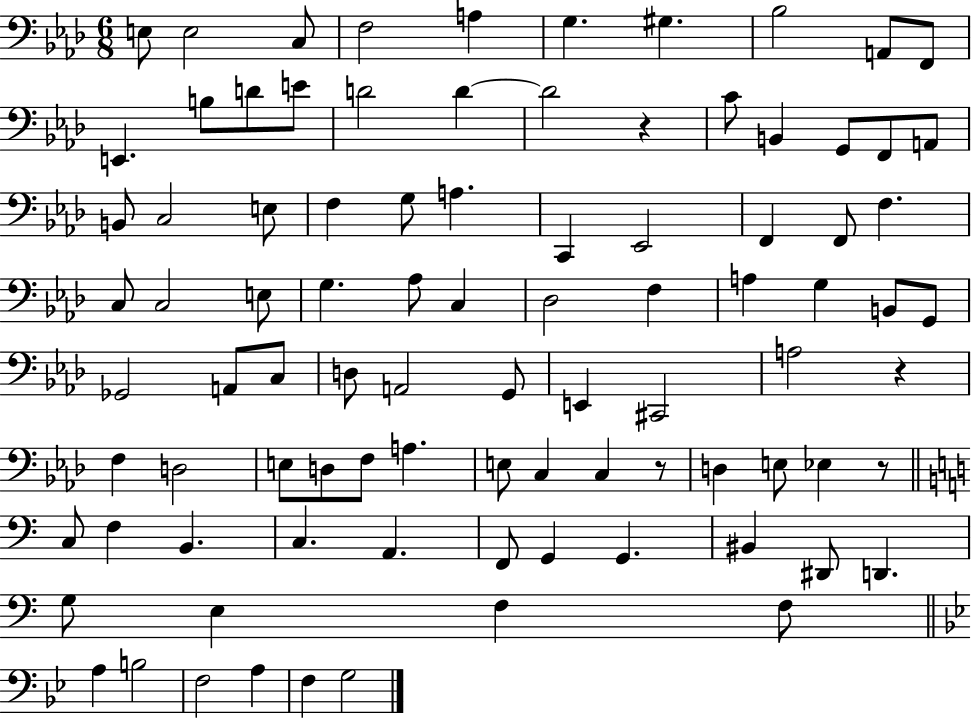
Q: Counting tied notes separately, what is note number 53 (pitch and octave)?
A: C#2